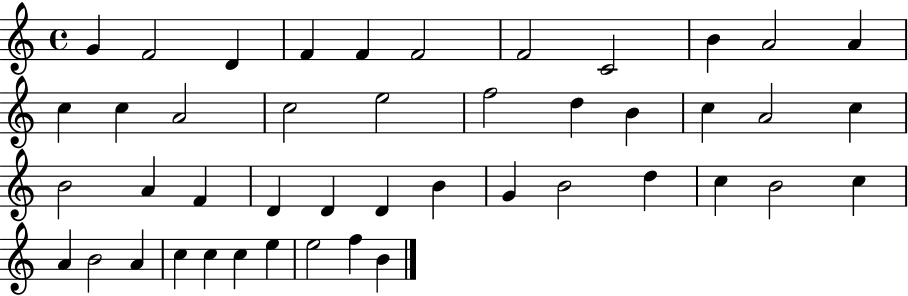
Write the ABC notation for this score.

X:1
T:
M:C
L:1/8
K:C
G2 F4 D2 | F2 F2 F4 | F4 C4 | B2 A4 A2 |
c2 c2 A4 | c4 e4 | f4 d2 B2 | c2 A4 c2 |
B4 A2 F2 | D2 D2 D2 B2 | G2 B4 d2 | c2 B4 c2 |
A2 B4 A2 | c2 c2 c2 e2 | e4 f2 B2 |]